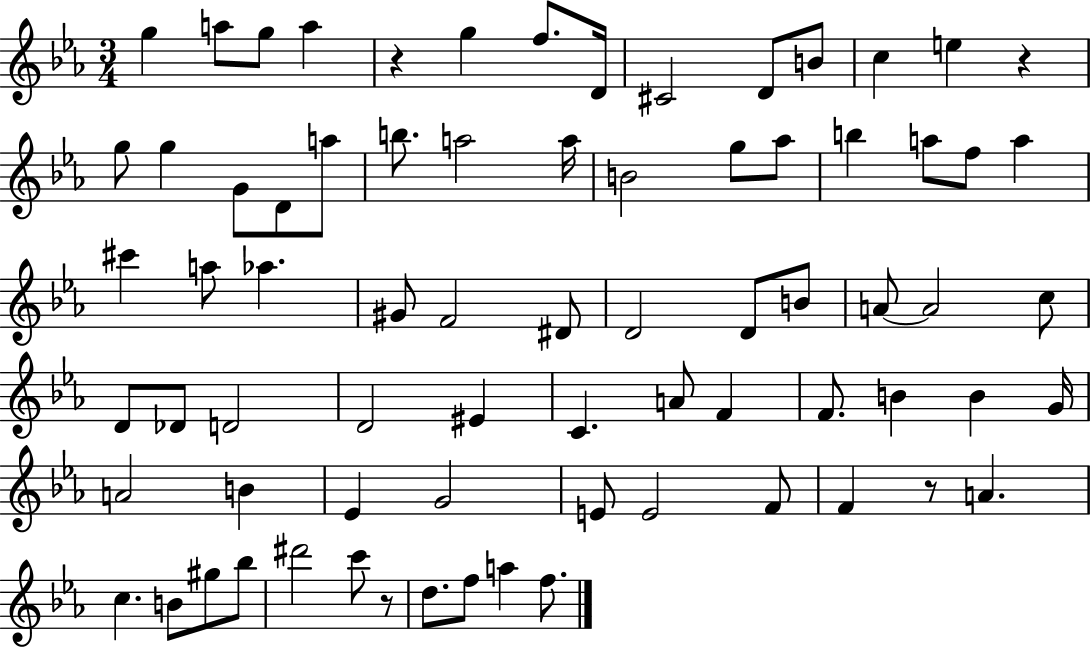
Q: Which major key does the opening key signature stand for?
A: Eb major